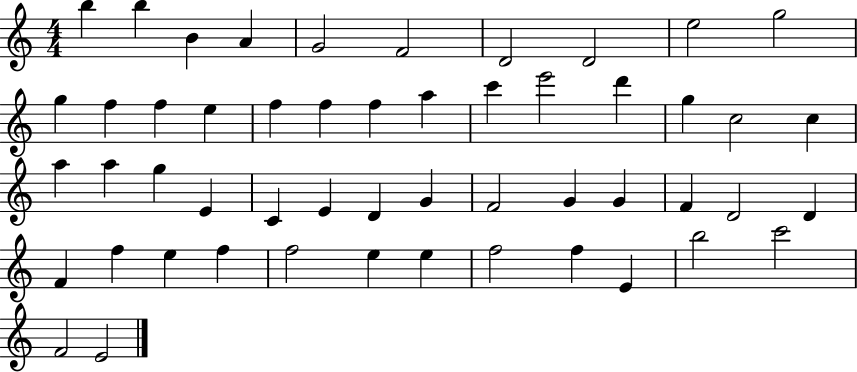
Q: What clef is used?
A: treble